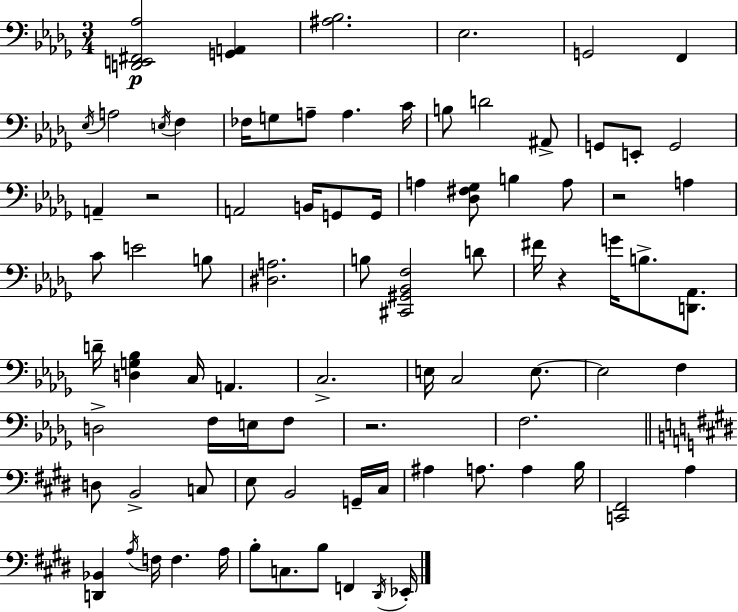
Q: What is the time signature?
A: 3/4